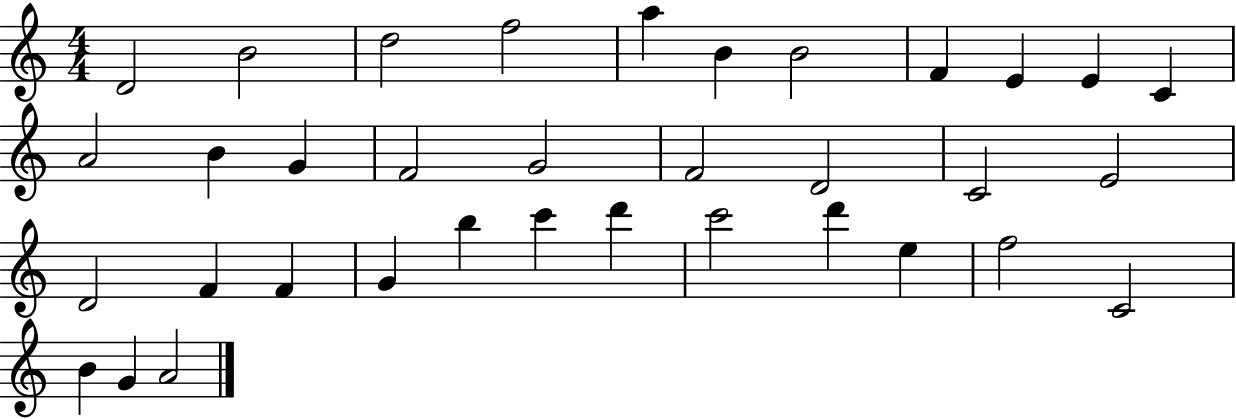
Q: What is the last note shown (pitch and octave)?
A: A4